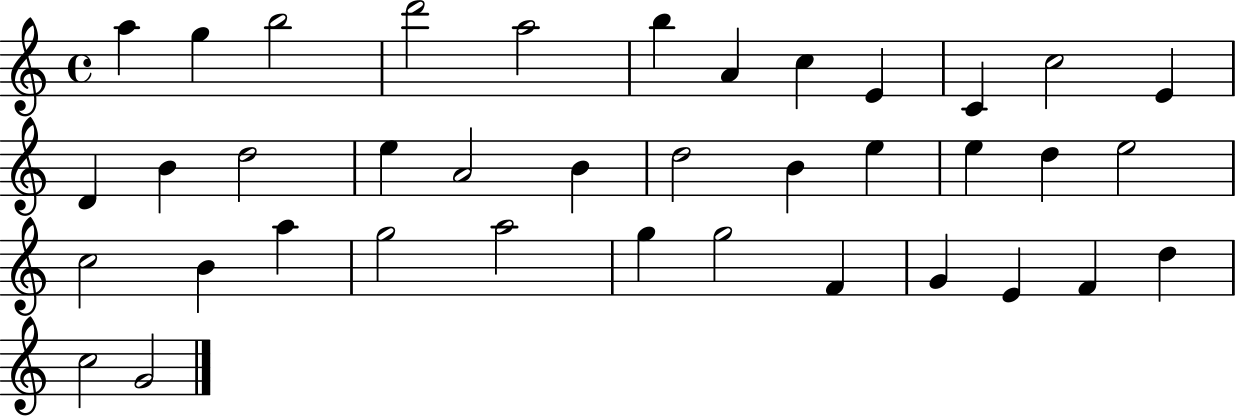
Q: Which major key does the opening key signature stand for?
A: C major